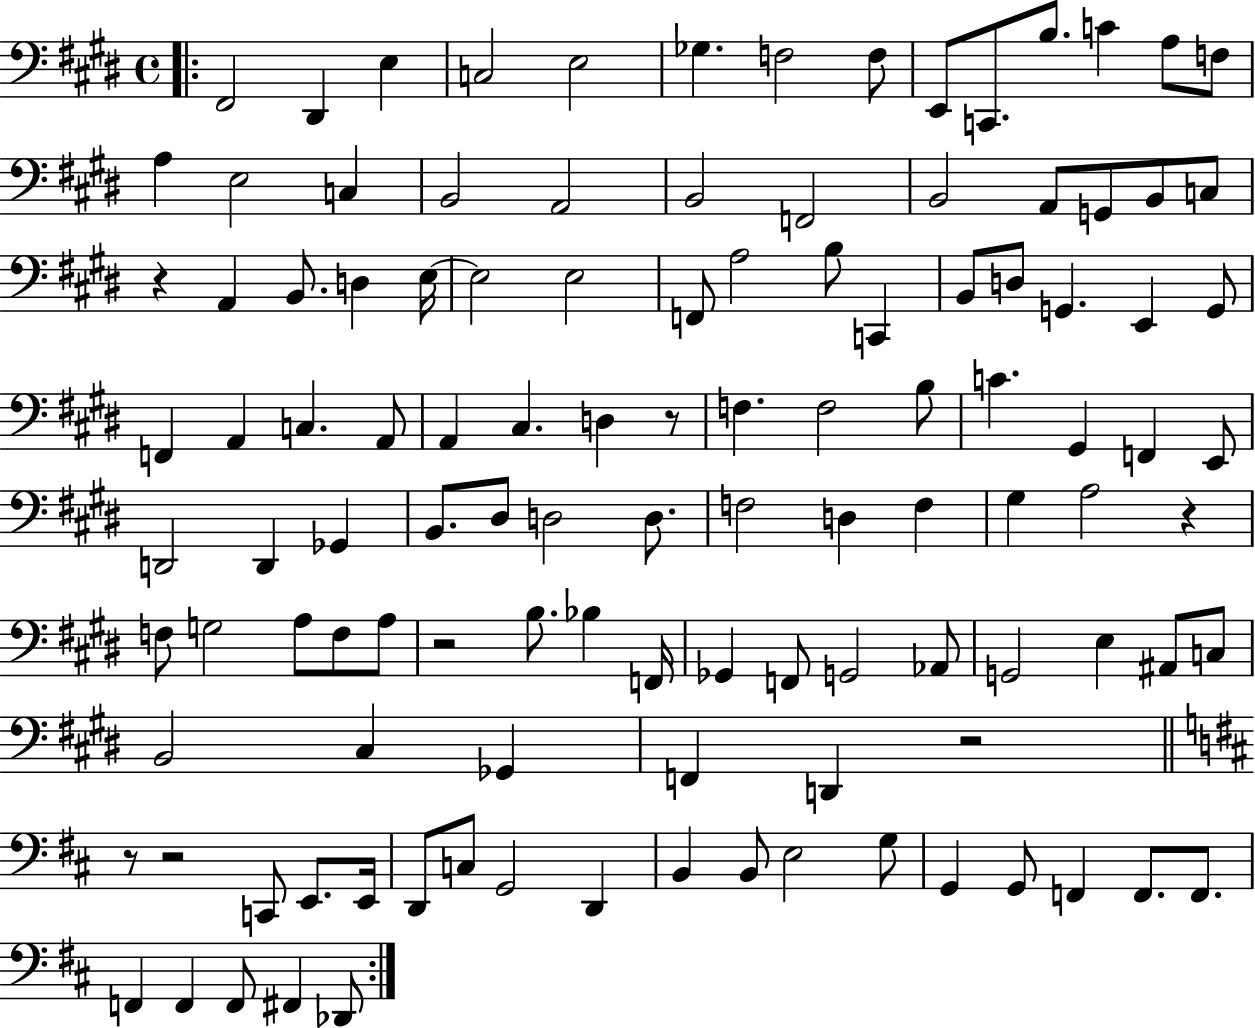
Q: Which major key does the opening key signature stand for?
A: E major